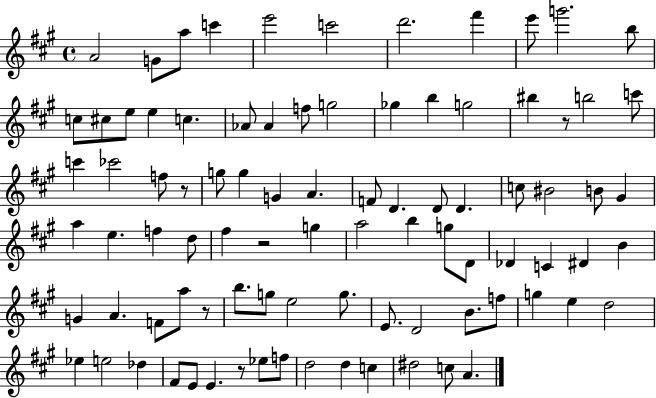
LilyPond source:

{
  \clef treble
  \time 4/4
  \defaultTimeSignature
  \key a \major
  a'2 g'8 a''8 c'''4 | e'''2 c'''2 | d'''2. fis'''4 | e'''8 g'''2. b''8 | \break c''8 cis''8 e''8 e''4 c''4. | aes'8 aes'4 f''8 g''2 | ges''4 b''4 g''2 | bis''4 r8 b''2 c'''8 | \break c'''4 ces'''2 f''8 r8 | g''8 g''4 g'4 a'4. | f'8 d'4. d'8 d'4. | c''8 bis'2 b'8 gis'4 | \break a''4 e''4. f''4 d''8 | fis''4 r2 g''4 | a''2 b''4 g''8 d'8 | des'4 c'4 dis'4 b'4 | \break g'4 a'4. f'8 a''8 r8 | b''8. g''8 e''2 g''8. | e'8. d'2 b'8. f''8 | g''4 e''4 d''2 | \break ees''4 e''2 des''4 | fis'8 e'8 e'4. r8 ees''8 f''8 | d''2 d''4 c''4 | dis''2 c''8 a'4. | \break \bar "|."
}